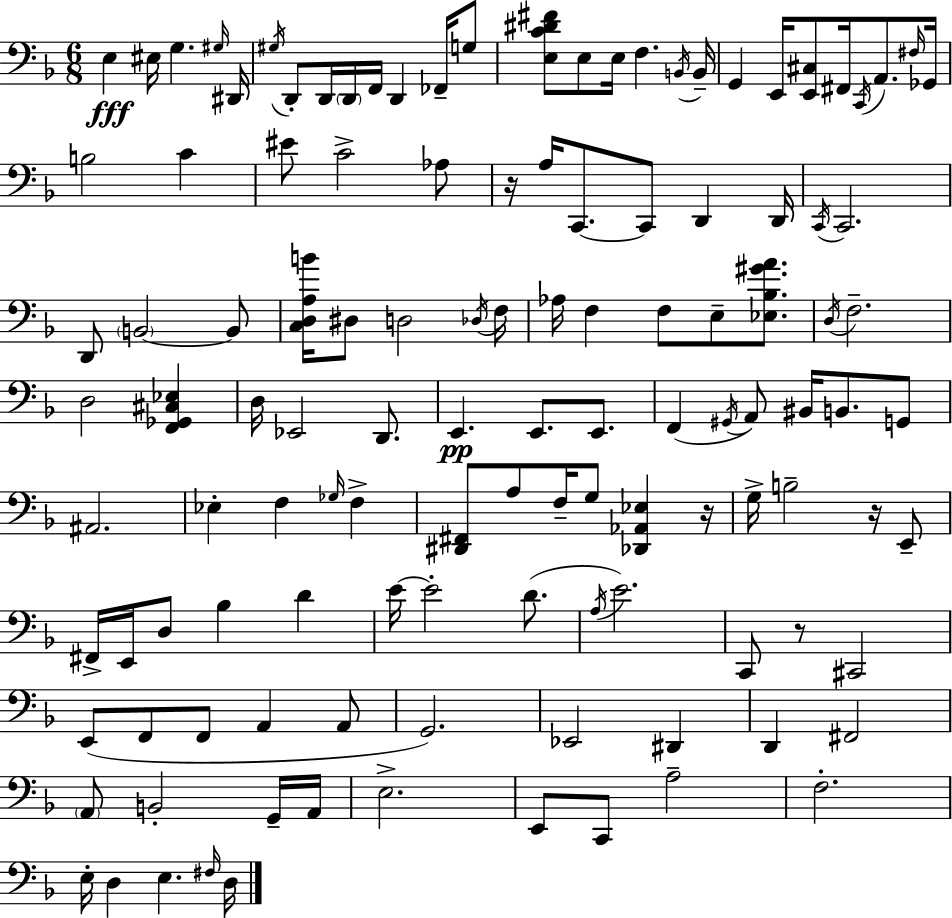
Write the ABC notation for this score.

X:1
T:
M:6/8
L:1/8
K:F clef=bass
!fff!E,2 ^E,/2 G,3 {^G,/2} ^D,,/2 | {/^G,/2} .D,, D,,/2 D,,/2 F,,/2 D,,2 !tenuto!_F,,/2 =G, | [E,C^D^F] E, E,/2 =F,3 {/=B,,/2} !tenuto!=B,,/2 | G,,2 E,,/2 [E,,^C,] ^F,,/2 {/=C,,/2} A,,3/2 {^F,/2} _G,,/2 |
=B,4 C2 | ^E !accent!C4 _A, | z/2 A,/2 C,,3/2- C,, D,,2 D,,/2 | {/C,,/2} C,,6 |
D,, =B,,4- =B,, | [C,D,A,=B]/2 ^D, =D,4 {/_D,/2} F,/2 | _A,/2 F,2 F, !tenuto!E, [_E,B,^G=A]3/2 | {/D,/2} !tenuto!F,6 |
D,4 [F,,_G,,^C,_E,]2 | D,/2 _E,,4 D,,3/2 | !pp!E,,3 E,,3/2 E,,3/2 | (F,,2 {/^G,,/2} A,,) ^B,,/2 =B,,3/2 =G,, |
^A,,6 | ._E,2 F,2 {_G,/2} !accent!F,2 | [^D,,^F,,] A, !tenuto!=F,/2 G, [_D,,_A,,_E,]2 z/2 | !accent!G,/2 !tenuto!=B,4 z/2 !tenuto!E,, |
!accent!^F,,/2 E,,/2 D, B,2 D2 | E/2- .E4 (D3/2 | {/A,/2} E6) | C,, z ^C,,4 |
(E,, F,, F,, A,,2 A,, | G,,6) | _E,,4 ^D,,2 | D,,2 ^F,,4 |
A,, .=B,,4 !tenuto!G,,/2 A,,/2 | !accent!E,6 | E,, C,, !tenuto!A,4 | .F,6 |
.E,/2 D,2 E,3 {^F,/2} D,/2 |]